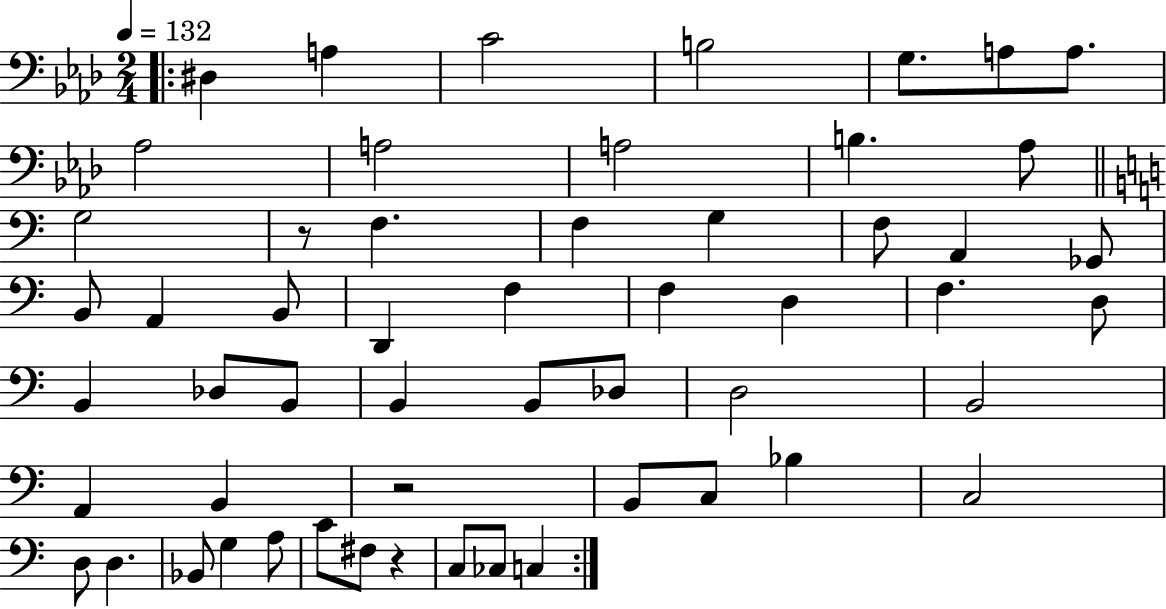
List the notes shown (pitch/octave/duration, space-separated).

D#3/q A3/q C4/h B3/h G3/e. A3/e A3/e. Ab3/h A3/h A3/h B3/q. Ab3/e G3/h R/e F3/q. F3/q G3/q F3/e A2/q Gb2/e B2/e A2/q B2/e D2/q F3/q F3/q D3/q F3/q. D3/e B2/q Db3/e B2/e B2/q B2/e Db3/e D3/h B2/h A2/q B2/q R/h B2/e C3/e Bb3/q C3/h D3/e D3/q. Bb2/e G3/q A3/e C4/e F#3/e R/q C3/e Cb3/e C3/q